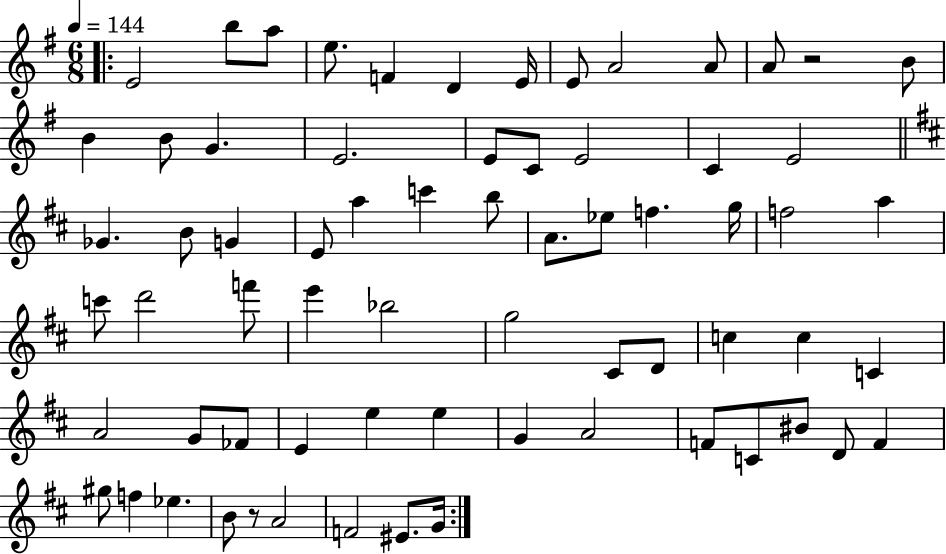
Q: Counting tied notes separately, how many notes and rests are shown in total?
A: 68